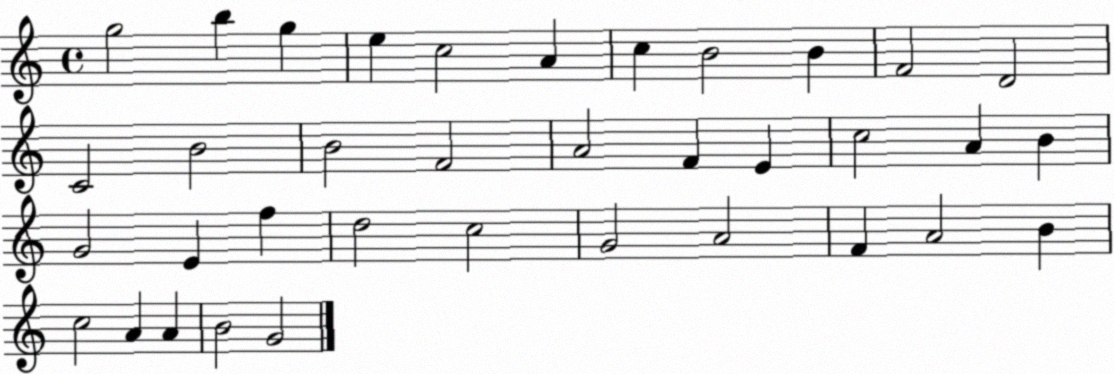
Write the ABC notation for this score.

X:1
T:
M:C
L:1/8
K:C
g4 b2 g2 | e2 c4 A2 | c2 B4 B2 | F4 D4 |
C4 B4 | B4 F4 | A4 F2 E2 | c4 A2 B2 |
G4 E2 f2 | d4 c4 | G4 A4 | F2 A4 B2 |
c4 A2 A2 | B4 G4 |]